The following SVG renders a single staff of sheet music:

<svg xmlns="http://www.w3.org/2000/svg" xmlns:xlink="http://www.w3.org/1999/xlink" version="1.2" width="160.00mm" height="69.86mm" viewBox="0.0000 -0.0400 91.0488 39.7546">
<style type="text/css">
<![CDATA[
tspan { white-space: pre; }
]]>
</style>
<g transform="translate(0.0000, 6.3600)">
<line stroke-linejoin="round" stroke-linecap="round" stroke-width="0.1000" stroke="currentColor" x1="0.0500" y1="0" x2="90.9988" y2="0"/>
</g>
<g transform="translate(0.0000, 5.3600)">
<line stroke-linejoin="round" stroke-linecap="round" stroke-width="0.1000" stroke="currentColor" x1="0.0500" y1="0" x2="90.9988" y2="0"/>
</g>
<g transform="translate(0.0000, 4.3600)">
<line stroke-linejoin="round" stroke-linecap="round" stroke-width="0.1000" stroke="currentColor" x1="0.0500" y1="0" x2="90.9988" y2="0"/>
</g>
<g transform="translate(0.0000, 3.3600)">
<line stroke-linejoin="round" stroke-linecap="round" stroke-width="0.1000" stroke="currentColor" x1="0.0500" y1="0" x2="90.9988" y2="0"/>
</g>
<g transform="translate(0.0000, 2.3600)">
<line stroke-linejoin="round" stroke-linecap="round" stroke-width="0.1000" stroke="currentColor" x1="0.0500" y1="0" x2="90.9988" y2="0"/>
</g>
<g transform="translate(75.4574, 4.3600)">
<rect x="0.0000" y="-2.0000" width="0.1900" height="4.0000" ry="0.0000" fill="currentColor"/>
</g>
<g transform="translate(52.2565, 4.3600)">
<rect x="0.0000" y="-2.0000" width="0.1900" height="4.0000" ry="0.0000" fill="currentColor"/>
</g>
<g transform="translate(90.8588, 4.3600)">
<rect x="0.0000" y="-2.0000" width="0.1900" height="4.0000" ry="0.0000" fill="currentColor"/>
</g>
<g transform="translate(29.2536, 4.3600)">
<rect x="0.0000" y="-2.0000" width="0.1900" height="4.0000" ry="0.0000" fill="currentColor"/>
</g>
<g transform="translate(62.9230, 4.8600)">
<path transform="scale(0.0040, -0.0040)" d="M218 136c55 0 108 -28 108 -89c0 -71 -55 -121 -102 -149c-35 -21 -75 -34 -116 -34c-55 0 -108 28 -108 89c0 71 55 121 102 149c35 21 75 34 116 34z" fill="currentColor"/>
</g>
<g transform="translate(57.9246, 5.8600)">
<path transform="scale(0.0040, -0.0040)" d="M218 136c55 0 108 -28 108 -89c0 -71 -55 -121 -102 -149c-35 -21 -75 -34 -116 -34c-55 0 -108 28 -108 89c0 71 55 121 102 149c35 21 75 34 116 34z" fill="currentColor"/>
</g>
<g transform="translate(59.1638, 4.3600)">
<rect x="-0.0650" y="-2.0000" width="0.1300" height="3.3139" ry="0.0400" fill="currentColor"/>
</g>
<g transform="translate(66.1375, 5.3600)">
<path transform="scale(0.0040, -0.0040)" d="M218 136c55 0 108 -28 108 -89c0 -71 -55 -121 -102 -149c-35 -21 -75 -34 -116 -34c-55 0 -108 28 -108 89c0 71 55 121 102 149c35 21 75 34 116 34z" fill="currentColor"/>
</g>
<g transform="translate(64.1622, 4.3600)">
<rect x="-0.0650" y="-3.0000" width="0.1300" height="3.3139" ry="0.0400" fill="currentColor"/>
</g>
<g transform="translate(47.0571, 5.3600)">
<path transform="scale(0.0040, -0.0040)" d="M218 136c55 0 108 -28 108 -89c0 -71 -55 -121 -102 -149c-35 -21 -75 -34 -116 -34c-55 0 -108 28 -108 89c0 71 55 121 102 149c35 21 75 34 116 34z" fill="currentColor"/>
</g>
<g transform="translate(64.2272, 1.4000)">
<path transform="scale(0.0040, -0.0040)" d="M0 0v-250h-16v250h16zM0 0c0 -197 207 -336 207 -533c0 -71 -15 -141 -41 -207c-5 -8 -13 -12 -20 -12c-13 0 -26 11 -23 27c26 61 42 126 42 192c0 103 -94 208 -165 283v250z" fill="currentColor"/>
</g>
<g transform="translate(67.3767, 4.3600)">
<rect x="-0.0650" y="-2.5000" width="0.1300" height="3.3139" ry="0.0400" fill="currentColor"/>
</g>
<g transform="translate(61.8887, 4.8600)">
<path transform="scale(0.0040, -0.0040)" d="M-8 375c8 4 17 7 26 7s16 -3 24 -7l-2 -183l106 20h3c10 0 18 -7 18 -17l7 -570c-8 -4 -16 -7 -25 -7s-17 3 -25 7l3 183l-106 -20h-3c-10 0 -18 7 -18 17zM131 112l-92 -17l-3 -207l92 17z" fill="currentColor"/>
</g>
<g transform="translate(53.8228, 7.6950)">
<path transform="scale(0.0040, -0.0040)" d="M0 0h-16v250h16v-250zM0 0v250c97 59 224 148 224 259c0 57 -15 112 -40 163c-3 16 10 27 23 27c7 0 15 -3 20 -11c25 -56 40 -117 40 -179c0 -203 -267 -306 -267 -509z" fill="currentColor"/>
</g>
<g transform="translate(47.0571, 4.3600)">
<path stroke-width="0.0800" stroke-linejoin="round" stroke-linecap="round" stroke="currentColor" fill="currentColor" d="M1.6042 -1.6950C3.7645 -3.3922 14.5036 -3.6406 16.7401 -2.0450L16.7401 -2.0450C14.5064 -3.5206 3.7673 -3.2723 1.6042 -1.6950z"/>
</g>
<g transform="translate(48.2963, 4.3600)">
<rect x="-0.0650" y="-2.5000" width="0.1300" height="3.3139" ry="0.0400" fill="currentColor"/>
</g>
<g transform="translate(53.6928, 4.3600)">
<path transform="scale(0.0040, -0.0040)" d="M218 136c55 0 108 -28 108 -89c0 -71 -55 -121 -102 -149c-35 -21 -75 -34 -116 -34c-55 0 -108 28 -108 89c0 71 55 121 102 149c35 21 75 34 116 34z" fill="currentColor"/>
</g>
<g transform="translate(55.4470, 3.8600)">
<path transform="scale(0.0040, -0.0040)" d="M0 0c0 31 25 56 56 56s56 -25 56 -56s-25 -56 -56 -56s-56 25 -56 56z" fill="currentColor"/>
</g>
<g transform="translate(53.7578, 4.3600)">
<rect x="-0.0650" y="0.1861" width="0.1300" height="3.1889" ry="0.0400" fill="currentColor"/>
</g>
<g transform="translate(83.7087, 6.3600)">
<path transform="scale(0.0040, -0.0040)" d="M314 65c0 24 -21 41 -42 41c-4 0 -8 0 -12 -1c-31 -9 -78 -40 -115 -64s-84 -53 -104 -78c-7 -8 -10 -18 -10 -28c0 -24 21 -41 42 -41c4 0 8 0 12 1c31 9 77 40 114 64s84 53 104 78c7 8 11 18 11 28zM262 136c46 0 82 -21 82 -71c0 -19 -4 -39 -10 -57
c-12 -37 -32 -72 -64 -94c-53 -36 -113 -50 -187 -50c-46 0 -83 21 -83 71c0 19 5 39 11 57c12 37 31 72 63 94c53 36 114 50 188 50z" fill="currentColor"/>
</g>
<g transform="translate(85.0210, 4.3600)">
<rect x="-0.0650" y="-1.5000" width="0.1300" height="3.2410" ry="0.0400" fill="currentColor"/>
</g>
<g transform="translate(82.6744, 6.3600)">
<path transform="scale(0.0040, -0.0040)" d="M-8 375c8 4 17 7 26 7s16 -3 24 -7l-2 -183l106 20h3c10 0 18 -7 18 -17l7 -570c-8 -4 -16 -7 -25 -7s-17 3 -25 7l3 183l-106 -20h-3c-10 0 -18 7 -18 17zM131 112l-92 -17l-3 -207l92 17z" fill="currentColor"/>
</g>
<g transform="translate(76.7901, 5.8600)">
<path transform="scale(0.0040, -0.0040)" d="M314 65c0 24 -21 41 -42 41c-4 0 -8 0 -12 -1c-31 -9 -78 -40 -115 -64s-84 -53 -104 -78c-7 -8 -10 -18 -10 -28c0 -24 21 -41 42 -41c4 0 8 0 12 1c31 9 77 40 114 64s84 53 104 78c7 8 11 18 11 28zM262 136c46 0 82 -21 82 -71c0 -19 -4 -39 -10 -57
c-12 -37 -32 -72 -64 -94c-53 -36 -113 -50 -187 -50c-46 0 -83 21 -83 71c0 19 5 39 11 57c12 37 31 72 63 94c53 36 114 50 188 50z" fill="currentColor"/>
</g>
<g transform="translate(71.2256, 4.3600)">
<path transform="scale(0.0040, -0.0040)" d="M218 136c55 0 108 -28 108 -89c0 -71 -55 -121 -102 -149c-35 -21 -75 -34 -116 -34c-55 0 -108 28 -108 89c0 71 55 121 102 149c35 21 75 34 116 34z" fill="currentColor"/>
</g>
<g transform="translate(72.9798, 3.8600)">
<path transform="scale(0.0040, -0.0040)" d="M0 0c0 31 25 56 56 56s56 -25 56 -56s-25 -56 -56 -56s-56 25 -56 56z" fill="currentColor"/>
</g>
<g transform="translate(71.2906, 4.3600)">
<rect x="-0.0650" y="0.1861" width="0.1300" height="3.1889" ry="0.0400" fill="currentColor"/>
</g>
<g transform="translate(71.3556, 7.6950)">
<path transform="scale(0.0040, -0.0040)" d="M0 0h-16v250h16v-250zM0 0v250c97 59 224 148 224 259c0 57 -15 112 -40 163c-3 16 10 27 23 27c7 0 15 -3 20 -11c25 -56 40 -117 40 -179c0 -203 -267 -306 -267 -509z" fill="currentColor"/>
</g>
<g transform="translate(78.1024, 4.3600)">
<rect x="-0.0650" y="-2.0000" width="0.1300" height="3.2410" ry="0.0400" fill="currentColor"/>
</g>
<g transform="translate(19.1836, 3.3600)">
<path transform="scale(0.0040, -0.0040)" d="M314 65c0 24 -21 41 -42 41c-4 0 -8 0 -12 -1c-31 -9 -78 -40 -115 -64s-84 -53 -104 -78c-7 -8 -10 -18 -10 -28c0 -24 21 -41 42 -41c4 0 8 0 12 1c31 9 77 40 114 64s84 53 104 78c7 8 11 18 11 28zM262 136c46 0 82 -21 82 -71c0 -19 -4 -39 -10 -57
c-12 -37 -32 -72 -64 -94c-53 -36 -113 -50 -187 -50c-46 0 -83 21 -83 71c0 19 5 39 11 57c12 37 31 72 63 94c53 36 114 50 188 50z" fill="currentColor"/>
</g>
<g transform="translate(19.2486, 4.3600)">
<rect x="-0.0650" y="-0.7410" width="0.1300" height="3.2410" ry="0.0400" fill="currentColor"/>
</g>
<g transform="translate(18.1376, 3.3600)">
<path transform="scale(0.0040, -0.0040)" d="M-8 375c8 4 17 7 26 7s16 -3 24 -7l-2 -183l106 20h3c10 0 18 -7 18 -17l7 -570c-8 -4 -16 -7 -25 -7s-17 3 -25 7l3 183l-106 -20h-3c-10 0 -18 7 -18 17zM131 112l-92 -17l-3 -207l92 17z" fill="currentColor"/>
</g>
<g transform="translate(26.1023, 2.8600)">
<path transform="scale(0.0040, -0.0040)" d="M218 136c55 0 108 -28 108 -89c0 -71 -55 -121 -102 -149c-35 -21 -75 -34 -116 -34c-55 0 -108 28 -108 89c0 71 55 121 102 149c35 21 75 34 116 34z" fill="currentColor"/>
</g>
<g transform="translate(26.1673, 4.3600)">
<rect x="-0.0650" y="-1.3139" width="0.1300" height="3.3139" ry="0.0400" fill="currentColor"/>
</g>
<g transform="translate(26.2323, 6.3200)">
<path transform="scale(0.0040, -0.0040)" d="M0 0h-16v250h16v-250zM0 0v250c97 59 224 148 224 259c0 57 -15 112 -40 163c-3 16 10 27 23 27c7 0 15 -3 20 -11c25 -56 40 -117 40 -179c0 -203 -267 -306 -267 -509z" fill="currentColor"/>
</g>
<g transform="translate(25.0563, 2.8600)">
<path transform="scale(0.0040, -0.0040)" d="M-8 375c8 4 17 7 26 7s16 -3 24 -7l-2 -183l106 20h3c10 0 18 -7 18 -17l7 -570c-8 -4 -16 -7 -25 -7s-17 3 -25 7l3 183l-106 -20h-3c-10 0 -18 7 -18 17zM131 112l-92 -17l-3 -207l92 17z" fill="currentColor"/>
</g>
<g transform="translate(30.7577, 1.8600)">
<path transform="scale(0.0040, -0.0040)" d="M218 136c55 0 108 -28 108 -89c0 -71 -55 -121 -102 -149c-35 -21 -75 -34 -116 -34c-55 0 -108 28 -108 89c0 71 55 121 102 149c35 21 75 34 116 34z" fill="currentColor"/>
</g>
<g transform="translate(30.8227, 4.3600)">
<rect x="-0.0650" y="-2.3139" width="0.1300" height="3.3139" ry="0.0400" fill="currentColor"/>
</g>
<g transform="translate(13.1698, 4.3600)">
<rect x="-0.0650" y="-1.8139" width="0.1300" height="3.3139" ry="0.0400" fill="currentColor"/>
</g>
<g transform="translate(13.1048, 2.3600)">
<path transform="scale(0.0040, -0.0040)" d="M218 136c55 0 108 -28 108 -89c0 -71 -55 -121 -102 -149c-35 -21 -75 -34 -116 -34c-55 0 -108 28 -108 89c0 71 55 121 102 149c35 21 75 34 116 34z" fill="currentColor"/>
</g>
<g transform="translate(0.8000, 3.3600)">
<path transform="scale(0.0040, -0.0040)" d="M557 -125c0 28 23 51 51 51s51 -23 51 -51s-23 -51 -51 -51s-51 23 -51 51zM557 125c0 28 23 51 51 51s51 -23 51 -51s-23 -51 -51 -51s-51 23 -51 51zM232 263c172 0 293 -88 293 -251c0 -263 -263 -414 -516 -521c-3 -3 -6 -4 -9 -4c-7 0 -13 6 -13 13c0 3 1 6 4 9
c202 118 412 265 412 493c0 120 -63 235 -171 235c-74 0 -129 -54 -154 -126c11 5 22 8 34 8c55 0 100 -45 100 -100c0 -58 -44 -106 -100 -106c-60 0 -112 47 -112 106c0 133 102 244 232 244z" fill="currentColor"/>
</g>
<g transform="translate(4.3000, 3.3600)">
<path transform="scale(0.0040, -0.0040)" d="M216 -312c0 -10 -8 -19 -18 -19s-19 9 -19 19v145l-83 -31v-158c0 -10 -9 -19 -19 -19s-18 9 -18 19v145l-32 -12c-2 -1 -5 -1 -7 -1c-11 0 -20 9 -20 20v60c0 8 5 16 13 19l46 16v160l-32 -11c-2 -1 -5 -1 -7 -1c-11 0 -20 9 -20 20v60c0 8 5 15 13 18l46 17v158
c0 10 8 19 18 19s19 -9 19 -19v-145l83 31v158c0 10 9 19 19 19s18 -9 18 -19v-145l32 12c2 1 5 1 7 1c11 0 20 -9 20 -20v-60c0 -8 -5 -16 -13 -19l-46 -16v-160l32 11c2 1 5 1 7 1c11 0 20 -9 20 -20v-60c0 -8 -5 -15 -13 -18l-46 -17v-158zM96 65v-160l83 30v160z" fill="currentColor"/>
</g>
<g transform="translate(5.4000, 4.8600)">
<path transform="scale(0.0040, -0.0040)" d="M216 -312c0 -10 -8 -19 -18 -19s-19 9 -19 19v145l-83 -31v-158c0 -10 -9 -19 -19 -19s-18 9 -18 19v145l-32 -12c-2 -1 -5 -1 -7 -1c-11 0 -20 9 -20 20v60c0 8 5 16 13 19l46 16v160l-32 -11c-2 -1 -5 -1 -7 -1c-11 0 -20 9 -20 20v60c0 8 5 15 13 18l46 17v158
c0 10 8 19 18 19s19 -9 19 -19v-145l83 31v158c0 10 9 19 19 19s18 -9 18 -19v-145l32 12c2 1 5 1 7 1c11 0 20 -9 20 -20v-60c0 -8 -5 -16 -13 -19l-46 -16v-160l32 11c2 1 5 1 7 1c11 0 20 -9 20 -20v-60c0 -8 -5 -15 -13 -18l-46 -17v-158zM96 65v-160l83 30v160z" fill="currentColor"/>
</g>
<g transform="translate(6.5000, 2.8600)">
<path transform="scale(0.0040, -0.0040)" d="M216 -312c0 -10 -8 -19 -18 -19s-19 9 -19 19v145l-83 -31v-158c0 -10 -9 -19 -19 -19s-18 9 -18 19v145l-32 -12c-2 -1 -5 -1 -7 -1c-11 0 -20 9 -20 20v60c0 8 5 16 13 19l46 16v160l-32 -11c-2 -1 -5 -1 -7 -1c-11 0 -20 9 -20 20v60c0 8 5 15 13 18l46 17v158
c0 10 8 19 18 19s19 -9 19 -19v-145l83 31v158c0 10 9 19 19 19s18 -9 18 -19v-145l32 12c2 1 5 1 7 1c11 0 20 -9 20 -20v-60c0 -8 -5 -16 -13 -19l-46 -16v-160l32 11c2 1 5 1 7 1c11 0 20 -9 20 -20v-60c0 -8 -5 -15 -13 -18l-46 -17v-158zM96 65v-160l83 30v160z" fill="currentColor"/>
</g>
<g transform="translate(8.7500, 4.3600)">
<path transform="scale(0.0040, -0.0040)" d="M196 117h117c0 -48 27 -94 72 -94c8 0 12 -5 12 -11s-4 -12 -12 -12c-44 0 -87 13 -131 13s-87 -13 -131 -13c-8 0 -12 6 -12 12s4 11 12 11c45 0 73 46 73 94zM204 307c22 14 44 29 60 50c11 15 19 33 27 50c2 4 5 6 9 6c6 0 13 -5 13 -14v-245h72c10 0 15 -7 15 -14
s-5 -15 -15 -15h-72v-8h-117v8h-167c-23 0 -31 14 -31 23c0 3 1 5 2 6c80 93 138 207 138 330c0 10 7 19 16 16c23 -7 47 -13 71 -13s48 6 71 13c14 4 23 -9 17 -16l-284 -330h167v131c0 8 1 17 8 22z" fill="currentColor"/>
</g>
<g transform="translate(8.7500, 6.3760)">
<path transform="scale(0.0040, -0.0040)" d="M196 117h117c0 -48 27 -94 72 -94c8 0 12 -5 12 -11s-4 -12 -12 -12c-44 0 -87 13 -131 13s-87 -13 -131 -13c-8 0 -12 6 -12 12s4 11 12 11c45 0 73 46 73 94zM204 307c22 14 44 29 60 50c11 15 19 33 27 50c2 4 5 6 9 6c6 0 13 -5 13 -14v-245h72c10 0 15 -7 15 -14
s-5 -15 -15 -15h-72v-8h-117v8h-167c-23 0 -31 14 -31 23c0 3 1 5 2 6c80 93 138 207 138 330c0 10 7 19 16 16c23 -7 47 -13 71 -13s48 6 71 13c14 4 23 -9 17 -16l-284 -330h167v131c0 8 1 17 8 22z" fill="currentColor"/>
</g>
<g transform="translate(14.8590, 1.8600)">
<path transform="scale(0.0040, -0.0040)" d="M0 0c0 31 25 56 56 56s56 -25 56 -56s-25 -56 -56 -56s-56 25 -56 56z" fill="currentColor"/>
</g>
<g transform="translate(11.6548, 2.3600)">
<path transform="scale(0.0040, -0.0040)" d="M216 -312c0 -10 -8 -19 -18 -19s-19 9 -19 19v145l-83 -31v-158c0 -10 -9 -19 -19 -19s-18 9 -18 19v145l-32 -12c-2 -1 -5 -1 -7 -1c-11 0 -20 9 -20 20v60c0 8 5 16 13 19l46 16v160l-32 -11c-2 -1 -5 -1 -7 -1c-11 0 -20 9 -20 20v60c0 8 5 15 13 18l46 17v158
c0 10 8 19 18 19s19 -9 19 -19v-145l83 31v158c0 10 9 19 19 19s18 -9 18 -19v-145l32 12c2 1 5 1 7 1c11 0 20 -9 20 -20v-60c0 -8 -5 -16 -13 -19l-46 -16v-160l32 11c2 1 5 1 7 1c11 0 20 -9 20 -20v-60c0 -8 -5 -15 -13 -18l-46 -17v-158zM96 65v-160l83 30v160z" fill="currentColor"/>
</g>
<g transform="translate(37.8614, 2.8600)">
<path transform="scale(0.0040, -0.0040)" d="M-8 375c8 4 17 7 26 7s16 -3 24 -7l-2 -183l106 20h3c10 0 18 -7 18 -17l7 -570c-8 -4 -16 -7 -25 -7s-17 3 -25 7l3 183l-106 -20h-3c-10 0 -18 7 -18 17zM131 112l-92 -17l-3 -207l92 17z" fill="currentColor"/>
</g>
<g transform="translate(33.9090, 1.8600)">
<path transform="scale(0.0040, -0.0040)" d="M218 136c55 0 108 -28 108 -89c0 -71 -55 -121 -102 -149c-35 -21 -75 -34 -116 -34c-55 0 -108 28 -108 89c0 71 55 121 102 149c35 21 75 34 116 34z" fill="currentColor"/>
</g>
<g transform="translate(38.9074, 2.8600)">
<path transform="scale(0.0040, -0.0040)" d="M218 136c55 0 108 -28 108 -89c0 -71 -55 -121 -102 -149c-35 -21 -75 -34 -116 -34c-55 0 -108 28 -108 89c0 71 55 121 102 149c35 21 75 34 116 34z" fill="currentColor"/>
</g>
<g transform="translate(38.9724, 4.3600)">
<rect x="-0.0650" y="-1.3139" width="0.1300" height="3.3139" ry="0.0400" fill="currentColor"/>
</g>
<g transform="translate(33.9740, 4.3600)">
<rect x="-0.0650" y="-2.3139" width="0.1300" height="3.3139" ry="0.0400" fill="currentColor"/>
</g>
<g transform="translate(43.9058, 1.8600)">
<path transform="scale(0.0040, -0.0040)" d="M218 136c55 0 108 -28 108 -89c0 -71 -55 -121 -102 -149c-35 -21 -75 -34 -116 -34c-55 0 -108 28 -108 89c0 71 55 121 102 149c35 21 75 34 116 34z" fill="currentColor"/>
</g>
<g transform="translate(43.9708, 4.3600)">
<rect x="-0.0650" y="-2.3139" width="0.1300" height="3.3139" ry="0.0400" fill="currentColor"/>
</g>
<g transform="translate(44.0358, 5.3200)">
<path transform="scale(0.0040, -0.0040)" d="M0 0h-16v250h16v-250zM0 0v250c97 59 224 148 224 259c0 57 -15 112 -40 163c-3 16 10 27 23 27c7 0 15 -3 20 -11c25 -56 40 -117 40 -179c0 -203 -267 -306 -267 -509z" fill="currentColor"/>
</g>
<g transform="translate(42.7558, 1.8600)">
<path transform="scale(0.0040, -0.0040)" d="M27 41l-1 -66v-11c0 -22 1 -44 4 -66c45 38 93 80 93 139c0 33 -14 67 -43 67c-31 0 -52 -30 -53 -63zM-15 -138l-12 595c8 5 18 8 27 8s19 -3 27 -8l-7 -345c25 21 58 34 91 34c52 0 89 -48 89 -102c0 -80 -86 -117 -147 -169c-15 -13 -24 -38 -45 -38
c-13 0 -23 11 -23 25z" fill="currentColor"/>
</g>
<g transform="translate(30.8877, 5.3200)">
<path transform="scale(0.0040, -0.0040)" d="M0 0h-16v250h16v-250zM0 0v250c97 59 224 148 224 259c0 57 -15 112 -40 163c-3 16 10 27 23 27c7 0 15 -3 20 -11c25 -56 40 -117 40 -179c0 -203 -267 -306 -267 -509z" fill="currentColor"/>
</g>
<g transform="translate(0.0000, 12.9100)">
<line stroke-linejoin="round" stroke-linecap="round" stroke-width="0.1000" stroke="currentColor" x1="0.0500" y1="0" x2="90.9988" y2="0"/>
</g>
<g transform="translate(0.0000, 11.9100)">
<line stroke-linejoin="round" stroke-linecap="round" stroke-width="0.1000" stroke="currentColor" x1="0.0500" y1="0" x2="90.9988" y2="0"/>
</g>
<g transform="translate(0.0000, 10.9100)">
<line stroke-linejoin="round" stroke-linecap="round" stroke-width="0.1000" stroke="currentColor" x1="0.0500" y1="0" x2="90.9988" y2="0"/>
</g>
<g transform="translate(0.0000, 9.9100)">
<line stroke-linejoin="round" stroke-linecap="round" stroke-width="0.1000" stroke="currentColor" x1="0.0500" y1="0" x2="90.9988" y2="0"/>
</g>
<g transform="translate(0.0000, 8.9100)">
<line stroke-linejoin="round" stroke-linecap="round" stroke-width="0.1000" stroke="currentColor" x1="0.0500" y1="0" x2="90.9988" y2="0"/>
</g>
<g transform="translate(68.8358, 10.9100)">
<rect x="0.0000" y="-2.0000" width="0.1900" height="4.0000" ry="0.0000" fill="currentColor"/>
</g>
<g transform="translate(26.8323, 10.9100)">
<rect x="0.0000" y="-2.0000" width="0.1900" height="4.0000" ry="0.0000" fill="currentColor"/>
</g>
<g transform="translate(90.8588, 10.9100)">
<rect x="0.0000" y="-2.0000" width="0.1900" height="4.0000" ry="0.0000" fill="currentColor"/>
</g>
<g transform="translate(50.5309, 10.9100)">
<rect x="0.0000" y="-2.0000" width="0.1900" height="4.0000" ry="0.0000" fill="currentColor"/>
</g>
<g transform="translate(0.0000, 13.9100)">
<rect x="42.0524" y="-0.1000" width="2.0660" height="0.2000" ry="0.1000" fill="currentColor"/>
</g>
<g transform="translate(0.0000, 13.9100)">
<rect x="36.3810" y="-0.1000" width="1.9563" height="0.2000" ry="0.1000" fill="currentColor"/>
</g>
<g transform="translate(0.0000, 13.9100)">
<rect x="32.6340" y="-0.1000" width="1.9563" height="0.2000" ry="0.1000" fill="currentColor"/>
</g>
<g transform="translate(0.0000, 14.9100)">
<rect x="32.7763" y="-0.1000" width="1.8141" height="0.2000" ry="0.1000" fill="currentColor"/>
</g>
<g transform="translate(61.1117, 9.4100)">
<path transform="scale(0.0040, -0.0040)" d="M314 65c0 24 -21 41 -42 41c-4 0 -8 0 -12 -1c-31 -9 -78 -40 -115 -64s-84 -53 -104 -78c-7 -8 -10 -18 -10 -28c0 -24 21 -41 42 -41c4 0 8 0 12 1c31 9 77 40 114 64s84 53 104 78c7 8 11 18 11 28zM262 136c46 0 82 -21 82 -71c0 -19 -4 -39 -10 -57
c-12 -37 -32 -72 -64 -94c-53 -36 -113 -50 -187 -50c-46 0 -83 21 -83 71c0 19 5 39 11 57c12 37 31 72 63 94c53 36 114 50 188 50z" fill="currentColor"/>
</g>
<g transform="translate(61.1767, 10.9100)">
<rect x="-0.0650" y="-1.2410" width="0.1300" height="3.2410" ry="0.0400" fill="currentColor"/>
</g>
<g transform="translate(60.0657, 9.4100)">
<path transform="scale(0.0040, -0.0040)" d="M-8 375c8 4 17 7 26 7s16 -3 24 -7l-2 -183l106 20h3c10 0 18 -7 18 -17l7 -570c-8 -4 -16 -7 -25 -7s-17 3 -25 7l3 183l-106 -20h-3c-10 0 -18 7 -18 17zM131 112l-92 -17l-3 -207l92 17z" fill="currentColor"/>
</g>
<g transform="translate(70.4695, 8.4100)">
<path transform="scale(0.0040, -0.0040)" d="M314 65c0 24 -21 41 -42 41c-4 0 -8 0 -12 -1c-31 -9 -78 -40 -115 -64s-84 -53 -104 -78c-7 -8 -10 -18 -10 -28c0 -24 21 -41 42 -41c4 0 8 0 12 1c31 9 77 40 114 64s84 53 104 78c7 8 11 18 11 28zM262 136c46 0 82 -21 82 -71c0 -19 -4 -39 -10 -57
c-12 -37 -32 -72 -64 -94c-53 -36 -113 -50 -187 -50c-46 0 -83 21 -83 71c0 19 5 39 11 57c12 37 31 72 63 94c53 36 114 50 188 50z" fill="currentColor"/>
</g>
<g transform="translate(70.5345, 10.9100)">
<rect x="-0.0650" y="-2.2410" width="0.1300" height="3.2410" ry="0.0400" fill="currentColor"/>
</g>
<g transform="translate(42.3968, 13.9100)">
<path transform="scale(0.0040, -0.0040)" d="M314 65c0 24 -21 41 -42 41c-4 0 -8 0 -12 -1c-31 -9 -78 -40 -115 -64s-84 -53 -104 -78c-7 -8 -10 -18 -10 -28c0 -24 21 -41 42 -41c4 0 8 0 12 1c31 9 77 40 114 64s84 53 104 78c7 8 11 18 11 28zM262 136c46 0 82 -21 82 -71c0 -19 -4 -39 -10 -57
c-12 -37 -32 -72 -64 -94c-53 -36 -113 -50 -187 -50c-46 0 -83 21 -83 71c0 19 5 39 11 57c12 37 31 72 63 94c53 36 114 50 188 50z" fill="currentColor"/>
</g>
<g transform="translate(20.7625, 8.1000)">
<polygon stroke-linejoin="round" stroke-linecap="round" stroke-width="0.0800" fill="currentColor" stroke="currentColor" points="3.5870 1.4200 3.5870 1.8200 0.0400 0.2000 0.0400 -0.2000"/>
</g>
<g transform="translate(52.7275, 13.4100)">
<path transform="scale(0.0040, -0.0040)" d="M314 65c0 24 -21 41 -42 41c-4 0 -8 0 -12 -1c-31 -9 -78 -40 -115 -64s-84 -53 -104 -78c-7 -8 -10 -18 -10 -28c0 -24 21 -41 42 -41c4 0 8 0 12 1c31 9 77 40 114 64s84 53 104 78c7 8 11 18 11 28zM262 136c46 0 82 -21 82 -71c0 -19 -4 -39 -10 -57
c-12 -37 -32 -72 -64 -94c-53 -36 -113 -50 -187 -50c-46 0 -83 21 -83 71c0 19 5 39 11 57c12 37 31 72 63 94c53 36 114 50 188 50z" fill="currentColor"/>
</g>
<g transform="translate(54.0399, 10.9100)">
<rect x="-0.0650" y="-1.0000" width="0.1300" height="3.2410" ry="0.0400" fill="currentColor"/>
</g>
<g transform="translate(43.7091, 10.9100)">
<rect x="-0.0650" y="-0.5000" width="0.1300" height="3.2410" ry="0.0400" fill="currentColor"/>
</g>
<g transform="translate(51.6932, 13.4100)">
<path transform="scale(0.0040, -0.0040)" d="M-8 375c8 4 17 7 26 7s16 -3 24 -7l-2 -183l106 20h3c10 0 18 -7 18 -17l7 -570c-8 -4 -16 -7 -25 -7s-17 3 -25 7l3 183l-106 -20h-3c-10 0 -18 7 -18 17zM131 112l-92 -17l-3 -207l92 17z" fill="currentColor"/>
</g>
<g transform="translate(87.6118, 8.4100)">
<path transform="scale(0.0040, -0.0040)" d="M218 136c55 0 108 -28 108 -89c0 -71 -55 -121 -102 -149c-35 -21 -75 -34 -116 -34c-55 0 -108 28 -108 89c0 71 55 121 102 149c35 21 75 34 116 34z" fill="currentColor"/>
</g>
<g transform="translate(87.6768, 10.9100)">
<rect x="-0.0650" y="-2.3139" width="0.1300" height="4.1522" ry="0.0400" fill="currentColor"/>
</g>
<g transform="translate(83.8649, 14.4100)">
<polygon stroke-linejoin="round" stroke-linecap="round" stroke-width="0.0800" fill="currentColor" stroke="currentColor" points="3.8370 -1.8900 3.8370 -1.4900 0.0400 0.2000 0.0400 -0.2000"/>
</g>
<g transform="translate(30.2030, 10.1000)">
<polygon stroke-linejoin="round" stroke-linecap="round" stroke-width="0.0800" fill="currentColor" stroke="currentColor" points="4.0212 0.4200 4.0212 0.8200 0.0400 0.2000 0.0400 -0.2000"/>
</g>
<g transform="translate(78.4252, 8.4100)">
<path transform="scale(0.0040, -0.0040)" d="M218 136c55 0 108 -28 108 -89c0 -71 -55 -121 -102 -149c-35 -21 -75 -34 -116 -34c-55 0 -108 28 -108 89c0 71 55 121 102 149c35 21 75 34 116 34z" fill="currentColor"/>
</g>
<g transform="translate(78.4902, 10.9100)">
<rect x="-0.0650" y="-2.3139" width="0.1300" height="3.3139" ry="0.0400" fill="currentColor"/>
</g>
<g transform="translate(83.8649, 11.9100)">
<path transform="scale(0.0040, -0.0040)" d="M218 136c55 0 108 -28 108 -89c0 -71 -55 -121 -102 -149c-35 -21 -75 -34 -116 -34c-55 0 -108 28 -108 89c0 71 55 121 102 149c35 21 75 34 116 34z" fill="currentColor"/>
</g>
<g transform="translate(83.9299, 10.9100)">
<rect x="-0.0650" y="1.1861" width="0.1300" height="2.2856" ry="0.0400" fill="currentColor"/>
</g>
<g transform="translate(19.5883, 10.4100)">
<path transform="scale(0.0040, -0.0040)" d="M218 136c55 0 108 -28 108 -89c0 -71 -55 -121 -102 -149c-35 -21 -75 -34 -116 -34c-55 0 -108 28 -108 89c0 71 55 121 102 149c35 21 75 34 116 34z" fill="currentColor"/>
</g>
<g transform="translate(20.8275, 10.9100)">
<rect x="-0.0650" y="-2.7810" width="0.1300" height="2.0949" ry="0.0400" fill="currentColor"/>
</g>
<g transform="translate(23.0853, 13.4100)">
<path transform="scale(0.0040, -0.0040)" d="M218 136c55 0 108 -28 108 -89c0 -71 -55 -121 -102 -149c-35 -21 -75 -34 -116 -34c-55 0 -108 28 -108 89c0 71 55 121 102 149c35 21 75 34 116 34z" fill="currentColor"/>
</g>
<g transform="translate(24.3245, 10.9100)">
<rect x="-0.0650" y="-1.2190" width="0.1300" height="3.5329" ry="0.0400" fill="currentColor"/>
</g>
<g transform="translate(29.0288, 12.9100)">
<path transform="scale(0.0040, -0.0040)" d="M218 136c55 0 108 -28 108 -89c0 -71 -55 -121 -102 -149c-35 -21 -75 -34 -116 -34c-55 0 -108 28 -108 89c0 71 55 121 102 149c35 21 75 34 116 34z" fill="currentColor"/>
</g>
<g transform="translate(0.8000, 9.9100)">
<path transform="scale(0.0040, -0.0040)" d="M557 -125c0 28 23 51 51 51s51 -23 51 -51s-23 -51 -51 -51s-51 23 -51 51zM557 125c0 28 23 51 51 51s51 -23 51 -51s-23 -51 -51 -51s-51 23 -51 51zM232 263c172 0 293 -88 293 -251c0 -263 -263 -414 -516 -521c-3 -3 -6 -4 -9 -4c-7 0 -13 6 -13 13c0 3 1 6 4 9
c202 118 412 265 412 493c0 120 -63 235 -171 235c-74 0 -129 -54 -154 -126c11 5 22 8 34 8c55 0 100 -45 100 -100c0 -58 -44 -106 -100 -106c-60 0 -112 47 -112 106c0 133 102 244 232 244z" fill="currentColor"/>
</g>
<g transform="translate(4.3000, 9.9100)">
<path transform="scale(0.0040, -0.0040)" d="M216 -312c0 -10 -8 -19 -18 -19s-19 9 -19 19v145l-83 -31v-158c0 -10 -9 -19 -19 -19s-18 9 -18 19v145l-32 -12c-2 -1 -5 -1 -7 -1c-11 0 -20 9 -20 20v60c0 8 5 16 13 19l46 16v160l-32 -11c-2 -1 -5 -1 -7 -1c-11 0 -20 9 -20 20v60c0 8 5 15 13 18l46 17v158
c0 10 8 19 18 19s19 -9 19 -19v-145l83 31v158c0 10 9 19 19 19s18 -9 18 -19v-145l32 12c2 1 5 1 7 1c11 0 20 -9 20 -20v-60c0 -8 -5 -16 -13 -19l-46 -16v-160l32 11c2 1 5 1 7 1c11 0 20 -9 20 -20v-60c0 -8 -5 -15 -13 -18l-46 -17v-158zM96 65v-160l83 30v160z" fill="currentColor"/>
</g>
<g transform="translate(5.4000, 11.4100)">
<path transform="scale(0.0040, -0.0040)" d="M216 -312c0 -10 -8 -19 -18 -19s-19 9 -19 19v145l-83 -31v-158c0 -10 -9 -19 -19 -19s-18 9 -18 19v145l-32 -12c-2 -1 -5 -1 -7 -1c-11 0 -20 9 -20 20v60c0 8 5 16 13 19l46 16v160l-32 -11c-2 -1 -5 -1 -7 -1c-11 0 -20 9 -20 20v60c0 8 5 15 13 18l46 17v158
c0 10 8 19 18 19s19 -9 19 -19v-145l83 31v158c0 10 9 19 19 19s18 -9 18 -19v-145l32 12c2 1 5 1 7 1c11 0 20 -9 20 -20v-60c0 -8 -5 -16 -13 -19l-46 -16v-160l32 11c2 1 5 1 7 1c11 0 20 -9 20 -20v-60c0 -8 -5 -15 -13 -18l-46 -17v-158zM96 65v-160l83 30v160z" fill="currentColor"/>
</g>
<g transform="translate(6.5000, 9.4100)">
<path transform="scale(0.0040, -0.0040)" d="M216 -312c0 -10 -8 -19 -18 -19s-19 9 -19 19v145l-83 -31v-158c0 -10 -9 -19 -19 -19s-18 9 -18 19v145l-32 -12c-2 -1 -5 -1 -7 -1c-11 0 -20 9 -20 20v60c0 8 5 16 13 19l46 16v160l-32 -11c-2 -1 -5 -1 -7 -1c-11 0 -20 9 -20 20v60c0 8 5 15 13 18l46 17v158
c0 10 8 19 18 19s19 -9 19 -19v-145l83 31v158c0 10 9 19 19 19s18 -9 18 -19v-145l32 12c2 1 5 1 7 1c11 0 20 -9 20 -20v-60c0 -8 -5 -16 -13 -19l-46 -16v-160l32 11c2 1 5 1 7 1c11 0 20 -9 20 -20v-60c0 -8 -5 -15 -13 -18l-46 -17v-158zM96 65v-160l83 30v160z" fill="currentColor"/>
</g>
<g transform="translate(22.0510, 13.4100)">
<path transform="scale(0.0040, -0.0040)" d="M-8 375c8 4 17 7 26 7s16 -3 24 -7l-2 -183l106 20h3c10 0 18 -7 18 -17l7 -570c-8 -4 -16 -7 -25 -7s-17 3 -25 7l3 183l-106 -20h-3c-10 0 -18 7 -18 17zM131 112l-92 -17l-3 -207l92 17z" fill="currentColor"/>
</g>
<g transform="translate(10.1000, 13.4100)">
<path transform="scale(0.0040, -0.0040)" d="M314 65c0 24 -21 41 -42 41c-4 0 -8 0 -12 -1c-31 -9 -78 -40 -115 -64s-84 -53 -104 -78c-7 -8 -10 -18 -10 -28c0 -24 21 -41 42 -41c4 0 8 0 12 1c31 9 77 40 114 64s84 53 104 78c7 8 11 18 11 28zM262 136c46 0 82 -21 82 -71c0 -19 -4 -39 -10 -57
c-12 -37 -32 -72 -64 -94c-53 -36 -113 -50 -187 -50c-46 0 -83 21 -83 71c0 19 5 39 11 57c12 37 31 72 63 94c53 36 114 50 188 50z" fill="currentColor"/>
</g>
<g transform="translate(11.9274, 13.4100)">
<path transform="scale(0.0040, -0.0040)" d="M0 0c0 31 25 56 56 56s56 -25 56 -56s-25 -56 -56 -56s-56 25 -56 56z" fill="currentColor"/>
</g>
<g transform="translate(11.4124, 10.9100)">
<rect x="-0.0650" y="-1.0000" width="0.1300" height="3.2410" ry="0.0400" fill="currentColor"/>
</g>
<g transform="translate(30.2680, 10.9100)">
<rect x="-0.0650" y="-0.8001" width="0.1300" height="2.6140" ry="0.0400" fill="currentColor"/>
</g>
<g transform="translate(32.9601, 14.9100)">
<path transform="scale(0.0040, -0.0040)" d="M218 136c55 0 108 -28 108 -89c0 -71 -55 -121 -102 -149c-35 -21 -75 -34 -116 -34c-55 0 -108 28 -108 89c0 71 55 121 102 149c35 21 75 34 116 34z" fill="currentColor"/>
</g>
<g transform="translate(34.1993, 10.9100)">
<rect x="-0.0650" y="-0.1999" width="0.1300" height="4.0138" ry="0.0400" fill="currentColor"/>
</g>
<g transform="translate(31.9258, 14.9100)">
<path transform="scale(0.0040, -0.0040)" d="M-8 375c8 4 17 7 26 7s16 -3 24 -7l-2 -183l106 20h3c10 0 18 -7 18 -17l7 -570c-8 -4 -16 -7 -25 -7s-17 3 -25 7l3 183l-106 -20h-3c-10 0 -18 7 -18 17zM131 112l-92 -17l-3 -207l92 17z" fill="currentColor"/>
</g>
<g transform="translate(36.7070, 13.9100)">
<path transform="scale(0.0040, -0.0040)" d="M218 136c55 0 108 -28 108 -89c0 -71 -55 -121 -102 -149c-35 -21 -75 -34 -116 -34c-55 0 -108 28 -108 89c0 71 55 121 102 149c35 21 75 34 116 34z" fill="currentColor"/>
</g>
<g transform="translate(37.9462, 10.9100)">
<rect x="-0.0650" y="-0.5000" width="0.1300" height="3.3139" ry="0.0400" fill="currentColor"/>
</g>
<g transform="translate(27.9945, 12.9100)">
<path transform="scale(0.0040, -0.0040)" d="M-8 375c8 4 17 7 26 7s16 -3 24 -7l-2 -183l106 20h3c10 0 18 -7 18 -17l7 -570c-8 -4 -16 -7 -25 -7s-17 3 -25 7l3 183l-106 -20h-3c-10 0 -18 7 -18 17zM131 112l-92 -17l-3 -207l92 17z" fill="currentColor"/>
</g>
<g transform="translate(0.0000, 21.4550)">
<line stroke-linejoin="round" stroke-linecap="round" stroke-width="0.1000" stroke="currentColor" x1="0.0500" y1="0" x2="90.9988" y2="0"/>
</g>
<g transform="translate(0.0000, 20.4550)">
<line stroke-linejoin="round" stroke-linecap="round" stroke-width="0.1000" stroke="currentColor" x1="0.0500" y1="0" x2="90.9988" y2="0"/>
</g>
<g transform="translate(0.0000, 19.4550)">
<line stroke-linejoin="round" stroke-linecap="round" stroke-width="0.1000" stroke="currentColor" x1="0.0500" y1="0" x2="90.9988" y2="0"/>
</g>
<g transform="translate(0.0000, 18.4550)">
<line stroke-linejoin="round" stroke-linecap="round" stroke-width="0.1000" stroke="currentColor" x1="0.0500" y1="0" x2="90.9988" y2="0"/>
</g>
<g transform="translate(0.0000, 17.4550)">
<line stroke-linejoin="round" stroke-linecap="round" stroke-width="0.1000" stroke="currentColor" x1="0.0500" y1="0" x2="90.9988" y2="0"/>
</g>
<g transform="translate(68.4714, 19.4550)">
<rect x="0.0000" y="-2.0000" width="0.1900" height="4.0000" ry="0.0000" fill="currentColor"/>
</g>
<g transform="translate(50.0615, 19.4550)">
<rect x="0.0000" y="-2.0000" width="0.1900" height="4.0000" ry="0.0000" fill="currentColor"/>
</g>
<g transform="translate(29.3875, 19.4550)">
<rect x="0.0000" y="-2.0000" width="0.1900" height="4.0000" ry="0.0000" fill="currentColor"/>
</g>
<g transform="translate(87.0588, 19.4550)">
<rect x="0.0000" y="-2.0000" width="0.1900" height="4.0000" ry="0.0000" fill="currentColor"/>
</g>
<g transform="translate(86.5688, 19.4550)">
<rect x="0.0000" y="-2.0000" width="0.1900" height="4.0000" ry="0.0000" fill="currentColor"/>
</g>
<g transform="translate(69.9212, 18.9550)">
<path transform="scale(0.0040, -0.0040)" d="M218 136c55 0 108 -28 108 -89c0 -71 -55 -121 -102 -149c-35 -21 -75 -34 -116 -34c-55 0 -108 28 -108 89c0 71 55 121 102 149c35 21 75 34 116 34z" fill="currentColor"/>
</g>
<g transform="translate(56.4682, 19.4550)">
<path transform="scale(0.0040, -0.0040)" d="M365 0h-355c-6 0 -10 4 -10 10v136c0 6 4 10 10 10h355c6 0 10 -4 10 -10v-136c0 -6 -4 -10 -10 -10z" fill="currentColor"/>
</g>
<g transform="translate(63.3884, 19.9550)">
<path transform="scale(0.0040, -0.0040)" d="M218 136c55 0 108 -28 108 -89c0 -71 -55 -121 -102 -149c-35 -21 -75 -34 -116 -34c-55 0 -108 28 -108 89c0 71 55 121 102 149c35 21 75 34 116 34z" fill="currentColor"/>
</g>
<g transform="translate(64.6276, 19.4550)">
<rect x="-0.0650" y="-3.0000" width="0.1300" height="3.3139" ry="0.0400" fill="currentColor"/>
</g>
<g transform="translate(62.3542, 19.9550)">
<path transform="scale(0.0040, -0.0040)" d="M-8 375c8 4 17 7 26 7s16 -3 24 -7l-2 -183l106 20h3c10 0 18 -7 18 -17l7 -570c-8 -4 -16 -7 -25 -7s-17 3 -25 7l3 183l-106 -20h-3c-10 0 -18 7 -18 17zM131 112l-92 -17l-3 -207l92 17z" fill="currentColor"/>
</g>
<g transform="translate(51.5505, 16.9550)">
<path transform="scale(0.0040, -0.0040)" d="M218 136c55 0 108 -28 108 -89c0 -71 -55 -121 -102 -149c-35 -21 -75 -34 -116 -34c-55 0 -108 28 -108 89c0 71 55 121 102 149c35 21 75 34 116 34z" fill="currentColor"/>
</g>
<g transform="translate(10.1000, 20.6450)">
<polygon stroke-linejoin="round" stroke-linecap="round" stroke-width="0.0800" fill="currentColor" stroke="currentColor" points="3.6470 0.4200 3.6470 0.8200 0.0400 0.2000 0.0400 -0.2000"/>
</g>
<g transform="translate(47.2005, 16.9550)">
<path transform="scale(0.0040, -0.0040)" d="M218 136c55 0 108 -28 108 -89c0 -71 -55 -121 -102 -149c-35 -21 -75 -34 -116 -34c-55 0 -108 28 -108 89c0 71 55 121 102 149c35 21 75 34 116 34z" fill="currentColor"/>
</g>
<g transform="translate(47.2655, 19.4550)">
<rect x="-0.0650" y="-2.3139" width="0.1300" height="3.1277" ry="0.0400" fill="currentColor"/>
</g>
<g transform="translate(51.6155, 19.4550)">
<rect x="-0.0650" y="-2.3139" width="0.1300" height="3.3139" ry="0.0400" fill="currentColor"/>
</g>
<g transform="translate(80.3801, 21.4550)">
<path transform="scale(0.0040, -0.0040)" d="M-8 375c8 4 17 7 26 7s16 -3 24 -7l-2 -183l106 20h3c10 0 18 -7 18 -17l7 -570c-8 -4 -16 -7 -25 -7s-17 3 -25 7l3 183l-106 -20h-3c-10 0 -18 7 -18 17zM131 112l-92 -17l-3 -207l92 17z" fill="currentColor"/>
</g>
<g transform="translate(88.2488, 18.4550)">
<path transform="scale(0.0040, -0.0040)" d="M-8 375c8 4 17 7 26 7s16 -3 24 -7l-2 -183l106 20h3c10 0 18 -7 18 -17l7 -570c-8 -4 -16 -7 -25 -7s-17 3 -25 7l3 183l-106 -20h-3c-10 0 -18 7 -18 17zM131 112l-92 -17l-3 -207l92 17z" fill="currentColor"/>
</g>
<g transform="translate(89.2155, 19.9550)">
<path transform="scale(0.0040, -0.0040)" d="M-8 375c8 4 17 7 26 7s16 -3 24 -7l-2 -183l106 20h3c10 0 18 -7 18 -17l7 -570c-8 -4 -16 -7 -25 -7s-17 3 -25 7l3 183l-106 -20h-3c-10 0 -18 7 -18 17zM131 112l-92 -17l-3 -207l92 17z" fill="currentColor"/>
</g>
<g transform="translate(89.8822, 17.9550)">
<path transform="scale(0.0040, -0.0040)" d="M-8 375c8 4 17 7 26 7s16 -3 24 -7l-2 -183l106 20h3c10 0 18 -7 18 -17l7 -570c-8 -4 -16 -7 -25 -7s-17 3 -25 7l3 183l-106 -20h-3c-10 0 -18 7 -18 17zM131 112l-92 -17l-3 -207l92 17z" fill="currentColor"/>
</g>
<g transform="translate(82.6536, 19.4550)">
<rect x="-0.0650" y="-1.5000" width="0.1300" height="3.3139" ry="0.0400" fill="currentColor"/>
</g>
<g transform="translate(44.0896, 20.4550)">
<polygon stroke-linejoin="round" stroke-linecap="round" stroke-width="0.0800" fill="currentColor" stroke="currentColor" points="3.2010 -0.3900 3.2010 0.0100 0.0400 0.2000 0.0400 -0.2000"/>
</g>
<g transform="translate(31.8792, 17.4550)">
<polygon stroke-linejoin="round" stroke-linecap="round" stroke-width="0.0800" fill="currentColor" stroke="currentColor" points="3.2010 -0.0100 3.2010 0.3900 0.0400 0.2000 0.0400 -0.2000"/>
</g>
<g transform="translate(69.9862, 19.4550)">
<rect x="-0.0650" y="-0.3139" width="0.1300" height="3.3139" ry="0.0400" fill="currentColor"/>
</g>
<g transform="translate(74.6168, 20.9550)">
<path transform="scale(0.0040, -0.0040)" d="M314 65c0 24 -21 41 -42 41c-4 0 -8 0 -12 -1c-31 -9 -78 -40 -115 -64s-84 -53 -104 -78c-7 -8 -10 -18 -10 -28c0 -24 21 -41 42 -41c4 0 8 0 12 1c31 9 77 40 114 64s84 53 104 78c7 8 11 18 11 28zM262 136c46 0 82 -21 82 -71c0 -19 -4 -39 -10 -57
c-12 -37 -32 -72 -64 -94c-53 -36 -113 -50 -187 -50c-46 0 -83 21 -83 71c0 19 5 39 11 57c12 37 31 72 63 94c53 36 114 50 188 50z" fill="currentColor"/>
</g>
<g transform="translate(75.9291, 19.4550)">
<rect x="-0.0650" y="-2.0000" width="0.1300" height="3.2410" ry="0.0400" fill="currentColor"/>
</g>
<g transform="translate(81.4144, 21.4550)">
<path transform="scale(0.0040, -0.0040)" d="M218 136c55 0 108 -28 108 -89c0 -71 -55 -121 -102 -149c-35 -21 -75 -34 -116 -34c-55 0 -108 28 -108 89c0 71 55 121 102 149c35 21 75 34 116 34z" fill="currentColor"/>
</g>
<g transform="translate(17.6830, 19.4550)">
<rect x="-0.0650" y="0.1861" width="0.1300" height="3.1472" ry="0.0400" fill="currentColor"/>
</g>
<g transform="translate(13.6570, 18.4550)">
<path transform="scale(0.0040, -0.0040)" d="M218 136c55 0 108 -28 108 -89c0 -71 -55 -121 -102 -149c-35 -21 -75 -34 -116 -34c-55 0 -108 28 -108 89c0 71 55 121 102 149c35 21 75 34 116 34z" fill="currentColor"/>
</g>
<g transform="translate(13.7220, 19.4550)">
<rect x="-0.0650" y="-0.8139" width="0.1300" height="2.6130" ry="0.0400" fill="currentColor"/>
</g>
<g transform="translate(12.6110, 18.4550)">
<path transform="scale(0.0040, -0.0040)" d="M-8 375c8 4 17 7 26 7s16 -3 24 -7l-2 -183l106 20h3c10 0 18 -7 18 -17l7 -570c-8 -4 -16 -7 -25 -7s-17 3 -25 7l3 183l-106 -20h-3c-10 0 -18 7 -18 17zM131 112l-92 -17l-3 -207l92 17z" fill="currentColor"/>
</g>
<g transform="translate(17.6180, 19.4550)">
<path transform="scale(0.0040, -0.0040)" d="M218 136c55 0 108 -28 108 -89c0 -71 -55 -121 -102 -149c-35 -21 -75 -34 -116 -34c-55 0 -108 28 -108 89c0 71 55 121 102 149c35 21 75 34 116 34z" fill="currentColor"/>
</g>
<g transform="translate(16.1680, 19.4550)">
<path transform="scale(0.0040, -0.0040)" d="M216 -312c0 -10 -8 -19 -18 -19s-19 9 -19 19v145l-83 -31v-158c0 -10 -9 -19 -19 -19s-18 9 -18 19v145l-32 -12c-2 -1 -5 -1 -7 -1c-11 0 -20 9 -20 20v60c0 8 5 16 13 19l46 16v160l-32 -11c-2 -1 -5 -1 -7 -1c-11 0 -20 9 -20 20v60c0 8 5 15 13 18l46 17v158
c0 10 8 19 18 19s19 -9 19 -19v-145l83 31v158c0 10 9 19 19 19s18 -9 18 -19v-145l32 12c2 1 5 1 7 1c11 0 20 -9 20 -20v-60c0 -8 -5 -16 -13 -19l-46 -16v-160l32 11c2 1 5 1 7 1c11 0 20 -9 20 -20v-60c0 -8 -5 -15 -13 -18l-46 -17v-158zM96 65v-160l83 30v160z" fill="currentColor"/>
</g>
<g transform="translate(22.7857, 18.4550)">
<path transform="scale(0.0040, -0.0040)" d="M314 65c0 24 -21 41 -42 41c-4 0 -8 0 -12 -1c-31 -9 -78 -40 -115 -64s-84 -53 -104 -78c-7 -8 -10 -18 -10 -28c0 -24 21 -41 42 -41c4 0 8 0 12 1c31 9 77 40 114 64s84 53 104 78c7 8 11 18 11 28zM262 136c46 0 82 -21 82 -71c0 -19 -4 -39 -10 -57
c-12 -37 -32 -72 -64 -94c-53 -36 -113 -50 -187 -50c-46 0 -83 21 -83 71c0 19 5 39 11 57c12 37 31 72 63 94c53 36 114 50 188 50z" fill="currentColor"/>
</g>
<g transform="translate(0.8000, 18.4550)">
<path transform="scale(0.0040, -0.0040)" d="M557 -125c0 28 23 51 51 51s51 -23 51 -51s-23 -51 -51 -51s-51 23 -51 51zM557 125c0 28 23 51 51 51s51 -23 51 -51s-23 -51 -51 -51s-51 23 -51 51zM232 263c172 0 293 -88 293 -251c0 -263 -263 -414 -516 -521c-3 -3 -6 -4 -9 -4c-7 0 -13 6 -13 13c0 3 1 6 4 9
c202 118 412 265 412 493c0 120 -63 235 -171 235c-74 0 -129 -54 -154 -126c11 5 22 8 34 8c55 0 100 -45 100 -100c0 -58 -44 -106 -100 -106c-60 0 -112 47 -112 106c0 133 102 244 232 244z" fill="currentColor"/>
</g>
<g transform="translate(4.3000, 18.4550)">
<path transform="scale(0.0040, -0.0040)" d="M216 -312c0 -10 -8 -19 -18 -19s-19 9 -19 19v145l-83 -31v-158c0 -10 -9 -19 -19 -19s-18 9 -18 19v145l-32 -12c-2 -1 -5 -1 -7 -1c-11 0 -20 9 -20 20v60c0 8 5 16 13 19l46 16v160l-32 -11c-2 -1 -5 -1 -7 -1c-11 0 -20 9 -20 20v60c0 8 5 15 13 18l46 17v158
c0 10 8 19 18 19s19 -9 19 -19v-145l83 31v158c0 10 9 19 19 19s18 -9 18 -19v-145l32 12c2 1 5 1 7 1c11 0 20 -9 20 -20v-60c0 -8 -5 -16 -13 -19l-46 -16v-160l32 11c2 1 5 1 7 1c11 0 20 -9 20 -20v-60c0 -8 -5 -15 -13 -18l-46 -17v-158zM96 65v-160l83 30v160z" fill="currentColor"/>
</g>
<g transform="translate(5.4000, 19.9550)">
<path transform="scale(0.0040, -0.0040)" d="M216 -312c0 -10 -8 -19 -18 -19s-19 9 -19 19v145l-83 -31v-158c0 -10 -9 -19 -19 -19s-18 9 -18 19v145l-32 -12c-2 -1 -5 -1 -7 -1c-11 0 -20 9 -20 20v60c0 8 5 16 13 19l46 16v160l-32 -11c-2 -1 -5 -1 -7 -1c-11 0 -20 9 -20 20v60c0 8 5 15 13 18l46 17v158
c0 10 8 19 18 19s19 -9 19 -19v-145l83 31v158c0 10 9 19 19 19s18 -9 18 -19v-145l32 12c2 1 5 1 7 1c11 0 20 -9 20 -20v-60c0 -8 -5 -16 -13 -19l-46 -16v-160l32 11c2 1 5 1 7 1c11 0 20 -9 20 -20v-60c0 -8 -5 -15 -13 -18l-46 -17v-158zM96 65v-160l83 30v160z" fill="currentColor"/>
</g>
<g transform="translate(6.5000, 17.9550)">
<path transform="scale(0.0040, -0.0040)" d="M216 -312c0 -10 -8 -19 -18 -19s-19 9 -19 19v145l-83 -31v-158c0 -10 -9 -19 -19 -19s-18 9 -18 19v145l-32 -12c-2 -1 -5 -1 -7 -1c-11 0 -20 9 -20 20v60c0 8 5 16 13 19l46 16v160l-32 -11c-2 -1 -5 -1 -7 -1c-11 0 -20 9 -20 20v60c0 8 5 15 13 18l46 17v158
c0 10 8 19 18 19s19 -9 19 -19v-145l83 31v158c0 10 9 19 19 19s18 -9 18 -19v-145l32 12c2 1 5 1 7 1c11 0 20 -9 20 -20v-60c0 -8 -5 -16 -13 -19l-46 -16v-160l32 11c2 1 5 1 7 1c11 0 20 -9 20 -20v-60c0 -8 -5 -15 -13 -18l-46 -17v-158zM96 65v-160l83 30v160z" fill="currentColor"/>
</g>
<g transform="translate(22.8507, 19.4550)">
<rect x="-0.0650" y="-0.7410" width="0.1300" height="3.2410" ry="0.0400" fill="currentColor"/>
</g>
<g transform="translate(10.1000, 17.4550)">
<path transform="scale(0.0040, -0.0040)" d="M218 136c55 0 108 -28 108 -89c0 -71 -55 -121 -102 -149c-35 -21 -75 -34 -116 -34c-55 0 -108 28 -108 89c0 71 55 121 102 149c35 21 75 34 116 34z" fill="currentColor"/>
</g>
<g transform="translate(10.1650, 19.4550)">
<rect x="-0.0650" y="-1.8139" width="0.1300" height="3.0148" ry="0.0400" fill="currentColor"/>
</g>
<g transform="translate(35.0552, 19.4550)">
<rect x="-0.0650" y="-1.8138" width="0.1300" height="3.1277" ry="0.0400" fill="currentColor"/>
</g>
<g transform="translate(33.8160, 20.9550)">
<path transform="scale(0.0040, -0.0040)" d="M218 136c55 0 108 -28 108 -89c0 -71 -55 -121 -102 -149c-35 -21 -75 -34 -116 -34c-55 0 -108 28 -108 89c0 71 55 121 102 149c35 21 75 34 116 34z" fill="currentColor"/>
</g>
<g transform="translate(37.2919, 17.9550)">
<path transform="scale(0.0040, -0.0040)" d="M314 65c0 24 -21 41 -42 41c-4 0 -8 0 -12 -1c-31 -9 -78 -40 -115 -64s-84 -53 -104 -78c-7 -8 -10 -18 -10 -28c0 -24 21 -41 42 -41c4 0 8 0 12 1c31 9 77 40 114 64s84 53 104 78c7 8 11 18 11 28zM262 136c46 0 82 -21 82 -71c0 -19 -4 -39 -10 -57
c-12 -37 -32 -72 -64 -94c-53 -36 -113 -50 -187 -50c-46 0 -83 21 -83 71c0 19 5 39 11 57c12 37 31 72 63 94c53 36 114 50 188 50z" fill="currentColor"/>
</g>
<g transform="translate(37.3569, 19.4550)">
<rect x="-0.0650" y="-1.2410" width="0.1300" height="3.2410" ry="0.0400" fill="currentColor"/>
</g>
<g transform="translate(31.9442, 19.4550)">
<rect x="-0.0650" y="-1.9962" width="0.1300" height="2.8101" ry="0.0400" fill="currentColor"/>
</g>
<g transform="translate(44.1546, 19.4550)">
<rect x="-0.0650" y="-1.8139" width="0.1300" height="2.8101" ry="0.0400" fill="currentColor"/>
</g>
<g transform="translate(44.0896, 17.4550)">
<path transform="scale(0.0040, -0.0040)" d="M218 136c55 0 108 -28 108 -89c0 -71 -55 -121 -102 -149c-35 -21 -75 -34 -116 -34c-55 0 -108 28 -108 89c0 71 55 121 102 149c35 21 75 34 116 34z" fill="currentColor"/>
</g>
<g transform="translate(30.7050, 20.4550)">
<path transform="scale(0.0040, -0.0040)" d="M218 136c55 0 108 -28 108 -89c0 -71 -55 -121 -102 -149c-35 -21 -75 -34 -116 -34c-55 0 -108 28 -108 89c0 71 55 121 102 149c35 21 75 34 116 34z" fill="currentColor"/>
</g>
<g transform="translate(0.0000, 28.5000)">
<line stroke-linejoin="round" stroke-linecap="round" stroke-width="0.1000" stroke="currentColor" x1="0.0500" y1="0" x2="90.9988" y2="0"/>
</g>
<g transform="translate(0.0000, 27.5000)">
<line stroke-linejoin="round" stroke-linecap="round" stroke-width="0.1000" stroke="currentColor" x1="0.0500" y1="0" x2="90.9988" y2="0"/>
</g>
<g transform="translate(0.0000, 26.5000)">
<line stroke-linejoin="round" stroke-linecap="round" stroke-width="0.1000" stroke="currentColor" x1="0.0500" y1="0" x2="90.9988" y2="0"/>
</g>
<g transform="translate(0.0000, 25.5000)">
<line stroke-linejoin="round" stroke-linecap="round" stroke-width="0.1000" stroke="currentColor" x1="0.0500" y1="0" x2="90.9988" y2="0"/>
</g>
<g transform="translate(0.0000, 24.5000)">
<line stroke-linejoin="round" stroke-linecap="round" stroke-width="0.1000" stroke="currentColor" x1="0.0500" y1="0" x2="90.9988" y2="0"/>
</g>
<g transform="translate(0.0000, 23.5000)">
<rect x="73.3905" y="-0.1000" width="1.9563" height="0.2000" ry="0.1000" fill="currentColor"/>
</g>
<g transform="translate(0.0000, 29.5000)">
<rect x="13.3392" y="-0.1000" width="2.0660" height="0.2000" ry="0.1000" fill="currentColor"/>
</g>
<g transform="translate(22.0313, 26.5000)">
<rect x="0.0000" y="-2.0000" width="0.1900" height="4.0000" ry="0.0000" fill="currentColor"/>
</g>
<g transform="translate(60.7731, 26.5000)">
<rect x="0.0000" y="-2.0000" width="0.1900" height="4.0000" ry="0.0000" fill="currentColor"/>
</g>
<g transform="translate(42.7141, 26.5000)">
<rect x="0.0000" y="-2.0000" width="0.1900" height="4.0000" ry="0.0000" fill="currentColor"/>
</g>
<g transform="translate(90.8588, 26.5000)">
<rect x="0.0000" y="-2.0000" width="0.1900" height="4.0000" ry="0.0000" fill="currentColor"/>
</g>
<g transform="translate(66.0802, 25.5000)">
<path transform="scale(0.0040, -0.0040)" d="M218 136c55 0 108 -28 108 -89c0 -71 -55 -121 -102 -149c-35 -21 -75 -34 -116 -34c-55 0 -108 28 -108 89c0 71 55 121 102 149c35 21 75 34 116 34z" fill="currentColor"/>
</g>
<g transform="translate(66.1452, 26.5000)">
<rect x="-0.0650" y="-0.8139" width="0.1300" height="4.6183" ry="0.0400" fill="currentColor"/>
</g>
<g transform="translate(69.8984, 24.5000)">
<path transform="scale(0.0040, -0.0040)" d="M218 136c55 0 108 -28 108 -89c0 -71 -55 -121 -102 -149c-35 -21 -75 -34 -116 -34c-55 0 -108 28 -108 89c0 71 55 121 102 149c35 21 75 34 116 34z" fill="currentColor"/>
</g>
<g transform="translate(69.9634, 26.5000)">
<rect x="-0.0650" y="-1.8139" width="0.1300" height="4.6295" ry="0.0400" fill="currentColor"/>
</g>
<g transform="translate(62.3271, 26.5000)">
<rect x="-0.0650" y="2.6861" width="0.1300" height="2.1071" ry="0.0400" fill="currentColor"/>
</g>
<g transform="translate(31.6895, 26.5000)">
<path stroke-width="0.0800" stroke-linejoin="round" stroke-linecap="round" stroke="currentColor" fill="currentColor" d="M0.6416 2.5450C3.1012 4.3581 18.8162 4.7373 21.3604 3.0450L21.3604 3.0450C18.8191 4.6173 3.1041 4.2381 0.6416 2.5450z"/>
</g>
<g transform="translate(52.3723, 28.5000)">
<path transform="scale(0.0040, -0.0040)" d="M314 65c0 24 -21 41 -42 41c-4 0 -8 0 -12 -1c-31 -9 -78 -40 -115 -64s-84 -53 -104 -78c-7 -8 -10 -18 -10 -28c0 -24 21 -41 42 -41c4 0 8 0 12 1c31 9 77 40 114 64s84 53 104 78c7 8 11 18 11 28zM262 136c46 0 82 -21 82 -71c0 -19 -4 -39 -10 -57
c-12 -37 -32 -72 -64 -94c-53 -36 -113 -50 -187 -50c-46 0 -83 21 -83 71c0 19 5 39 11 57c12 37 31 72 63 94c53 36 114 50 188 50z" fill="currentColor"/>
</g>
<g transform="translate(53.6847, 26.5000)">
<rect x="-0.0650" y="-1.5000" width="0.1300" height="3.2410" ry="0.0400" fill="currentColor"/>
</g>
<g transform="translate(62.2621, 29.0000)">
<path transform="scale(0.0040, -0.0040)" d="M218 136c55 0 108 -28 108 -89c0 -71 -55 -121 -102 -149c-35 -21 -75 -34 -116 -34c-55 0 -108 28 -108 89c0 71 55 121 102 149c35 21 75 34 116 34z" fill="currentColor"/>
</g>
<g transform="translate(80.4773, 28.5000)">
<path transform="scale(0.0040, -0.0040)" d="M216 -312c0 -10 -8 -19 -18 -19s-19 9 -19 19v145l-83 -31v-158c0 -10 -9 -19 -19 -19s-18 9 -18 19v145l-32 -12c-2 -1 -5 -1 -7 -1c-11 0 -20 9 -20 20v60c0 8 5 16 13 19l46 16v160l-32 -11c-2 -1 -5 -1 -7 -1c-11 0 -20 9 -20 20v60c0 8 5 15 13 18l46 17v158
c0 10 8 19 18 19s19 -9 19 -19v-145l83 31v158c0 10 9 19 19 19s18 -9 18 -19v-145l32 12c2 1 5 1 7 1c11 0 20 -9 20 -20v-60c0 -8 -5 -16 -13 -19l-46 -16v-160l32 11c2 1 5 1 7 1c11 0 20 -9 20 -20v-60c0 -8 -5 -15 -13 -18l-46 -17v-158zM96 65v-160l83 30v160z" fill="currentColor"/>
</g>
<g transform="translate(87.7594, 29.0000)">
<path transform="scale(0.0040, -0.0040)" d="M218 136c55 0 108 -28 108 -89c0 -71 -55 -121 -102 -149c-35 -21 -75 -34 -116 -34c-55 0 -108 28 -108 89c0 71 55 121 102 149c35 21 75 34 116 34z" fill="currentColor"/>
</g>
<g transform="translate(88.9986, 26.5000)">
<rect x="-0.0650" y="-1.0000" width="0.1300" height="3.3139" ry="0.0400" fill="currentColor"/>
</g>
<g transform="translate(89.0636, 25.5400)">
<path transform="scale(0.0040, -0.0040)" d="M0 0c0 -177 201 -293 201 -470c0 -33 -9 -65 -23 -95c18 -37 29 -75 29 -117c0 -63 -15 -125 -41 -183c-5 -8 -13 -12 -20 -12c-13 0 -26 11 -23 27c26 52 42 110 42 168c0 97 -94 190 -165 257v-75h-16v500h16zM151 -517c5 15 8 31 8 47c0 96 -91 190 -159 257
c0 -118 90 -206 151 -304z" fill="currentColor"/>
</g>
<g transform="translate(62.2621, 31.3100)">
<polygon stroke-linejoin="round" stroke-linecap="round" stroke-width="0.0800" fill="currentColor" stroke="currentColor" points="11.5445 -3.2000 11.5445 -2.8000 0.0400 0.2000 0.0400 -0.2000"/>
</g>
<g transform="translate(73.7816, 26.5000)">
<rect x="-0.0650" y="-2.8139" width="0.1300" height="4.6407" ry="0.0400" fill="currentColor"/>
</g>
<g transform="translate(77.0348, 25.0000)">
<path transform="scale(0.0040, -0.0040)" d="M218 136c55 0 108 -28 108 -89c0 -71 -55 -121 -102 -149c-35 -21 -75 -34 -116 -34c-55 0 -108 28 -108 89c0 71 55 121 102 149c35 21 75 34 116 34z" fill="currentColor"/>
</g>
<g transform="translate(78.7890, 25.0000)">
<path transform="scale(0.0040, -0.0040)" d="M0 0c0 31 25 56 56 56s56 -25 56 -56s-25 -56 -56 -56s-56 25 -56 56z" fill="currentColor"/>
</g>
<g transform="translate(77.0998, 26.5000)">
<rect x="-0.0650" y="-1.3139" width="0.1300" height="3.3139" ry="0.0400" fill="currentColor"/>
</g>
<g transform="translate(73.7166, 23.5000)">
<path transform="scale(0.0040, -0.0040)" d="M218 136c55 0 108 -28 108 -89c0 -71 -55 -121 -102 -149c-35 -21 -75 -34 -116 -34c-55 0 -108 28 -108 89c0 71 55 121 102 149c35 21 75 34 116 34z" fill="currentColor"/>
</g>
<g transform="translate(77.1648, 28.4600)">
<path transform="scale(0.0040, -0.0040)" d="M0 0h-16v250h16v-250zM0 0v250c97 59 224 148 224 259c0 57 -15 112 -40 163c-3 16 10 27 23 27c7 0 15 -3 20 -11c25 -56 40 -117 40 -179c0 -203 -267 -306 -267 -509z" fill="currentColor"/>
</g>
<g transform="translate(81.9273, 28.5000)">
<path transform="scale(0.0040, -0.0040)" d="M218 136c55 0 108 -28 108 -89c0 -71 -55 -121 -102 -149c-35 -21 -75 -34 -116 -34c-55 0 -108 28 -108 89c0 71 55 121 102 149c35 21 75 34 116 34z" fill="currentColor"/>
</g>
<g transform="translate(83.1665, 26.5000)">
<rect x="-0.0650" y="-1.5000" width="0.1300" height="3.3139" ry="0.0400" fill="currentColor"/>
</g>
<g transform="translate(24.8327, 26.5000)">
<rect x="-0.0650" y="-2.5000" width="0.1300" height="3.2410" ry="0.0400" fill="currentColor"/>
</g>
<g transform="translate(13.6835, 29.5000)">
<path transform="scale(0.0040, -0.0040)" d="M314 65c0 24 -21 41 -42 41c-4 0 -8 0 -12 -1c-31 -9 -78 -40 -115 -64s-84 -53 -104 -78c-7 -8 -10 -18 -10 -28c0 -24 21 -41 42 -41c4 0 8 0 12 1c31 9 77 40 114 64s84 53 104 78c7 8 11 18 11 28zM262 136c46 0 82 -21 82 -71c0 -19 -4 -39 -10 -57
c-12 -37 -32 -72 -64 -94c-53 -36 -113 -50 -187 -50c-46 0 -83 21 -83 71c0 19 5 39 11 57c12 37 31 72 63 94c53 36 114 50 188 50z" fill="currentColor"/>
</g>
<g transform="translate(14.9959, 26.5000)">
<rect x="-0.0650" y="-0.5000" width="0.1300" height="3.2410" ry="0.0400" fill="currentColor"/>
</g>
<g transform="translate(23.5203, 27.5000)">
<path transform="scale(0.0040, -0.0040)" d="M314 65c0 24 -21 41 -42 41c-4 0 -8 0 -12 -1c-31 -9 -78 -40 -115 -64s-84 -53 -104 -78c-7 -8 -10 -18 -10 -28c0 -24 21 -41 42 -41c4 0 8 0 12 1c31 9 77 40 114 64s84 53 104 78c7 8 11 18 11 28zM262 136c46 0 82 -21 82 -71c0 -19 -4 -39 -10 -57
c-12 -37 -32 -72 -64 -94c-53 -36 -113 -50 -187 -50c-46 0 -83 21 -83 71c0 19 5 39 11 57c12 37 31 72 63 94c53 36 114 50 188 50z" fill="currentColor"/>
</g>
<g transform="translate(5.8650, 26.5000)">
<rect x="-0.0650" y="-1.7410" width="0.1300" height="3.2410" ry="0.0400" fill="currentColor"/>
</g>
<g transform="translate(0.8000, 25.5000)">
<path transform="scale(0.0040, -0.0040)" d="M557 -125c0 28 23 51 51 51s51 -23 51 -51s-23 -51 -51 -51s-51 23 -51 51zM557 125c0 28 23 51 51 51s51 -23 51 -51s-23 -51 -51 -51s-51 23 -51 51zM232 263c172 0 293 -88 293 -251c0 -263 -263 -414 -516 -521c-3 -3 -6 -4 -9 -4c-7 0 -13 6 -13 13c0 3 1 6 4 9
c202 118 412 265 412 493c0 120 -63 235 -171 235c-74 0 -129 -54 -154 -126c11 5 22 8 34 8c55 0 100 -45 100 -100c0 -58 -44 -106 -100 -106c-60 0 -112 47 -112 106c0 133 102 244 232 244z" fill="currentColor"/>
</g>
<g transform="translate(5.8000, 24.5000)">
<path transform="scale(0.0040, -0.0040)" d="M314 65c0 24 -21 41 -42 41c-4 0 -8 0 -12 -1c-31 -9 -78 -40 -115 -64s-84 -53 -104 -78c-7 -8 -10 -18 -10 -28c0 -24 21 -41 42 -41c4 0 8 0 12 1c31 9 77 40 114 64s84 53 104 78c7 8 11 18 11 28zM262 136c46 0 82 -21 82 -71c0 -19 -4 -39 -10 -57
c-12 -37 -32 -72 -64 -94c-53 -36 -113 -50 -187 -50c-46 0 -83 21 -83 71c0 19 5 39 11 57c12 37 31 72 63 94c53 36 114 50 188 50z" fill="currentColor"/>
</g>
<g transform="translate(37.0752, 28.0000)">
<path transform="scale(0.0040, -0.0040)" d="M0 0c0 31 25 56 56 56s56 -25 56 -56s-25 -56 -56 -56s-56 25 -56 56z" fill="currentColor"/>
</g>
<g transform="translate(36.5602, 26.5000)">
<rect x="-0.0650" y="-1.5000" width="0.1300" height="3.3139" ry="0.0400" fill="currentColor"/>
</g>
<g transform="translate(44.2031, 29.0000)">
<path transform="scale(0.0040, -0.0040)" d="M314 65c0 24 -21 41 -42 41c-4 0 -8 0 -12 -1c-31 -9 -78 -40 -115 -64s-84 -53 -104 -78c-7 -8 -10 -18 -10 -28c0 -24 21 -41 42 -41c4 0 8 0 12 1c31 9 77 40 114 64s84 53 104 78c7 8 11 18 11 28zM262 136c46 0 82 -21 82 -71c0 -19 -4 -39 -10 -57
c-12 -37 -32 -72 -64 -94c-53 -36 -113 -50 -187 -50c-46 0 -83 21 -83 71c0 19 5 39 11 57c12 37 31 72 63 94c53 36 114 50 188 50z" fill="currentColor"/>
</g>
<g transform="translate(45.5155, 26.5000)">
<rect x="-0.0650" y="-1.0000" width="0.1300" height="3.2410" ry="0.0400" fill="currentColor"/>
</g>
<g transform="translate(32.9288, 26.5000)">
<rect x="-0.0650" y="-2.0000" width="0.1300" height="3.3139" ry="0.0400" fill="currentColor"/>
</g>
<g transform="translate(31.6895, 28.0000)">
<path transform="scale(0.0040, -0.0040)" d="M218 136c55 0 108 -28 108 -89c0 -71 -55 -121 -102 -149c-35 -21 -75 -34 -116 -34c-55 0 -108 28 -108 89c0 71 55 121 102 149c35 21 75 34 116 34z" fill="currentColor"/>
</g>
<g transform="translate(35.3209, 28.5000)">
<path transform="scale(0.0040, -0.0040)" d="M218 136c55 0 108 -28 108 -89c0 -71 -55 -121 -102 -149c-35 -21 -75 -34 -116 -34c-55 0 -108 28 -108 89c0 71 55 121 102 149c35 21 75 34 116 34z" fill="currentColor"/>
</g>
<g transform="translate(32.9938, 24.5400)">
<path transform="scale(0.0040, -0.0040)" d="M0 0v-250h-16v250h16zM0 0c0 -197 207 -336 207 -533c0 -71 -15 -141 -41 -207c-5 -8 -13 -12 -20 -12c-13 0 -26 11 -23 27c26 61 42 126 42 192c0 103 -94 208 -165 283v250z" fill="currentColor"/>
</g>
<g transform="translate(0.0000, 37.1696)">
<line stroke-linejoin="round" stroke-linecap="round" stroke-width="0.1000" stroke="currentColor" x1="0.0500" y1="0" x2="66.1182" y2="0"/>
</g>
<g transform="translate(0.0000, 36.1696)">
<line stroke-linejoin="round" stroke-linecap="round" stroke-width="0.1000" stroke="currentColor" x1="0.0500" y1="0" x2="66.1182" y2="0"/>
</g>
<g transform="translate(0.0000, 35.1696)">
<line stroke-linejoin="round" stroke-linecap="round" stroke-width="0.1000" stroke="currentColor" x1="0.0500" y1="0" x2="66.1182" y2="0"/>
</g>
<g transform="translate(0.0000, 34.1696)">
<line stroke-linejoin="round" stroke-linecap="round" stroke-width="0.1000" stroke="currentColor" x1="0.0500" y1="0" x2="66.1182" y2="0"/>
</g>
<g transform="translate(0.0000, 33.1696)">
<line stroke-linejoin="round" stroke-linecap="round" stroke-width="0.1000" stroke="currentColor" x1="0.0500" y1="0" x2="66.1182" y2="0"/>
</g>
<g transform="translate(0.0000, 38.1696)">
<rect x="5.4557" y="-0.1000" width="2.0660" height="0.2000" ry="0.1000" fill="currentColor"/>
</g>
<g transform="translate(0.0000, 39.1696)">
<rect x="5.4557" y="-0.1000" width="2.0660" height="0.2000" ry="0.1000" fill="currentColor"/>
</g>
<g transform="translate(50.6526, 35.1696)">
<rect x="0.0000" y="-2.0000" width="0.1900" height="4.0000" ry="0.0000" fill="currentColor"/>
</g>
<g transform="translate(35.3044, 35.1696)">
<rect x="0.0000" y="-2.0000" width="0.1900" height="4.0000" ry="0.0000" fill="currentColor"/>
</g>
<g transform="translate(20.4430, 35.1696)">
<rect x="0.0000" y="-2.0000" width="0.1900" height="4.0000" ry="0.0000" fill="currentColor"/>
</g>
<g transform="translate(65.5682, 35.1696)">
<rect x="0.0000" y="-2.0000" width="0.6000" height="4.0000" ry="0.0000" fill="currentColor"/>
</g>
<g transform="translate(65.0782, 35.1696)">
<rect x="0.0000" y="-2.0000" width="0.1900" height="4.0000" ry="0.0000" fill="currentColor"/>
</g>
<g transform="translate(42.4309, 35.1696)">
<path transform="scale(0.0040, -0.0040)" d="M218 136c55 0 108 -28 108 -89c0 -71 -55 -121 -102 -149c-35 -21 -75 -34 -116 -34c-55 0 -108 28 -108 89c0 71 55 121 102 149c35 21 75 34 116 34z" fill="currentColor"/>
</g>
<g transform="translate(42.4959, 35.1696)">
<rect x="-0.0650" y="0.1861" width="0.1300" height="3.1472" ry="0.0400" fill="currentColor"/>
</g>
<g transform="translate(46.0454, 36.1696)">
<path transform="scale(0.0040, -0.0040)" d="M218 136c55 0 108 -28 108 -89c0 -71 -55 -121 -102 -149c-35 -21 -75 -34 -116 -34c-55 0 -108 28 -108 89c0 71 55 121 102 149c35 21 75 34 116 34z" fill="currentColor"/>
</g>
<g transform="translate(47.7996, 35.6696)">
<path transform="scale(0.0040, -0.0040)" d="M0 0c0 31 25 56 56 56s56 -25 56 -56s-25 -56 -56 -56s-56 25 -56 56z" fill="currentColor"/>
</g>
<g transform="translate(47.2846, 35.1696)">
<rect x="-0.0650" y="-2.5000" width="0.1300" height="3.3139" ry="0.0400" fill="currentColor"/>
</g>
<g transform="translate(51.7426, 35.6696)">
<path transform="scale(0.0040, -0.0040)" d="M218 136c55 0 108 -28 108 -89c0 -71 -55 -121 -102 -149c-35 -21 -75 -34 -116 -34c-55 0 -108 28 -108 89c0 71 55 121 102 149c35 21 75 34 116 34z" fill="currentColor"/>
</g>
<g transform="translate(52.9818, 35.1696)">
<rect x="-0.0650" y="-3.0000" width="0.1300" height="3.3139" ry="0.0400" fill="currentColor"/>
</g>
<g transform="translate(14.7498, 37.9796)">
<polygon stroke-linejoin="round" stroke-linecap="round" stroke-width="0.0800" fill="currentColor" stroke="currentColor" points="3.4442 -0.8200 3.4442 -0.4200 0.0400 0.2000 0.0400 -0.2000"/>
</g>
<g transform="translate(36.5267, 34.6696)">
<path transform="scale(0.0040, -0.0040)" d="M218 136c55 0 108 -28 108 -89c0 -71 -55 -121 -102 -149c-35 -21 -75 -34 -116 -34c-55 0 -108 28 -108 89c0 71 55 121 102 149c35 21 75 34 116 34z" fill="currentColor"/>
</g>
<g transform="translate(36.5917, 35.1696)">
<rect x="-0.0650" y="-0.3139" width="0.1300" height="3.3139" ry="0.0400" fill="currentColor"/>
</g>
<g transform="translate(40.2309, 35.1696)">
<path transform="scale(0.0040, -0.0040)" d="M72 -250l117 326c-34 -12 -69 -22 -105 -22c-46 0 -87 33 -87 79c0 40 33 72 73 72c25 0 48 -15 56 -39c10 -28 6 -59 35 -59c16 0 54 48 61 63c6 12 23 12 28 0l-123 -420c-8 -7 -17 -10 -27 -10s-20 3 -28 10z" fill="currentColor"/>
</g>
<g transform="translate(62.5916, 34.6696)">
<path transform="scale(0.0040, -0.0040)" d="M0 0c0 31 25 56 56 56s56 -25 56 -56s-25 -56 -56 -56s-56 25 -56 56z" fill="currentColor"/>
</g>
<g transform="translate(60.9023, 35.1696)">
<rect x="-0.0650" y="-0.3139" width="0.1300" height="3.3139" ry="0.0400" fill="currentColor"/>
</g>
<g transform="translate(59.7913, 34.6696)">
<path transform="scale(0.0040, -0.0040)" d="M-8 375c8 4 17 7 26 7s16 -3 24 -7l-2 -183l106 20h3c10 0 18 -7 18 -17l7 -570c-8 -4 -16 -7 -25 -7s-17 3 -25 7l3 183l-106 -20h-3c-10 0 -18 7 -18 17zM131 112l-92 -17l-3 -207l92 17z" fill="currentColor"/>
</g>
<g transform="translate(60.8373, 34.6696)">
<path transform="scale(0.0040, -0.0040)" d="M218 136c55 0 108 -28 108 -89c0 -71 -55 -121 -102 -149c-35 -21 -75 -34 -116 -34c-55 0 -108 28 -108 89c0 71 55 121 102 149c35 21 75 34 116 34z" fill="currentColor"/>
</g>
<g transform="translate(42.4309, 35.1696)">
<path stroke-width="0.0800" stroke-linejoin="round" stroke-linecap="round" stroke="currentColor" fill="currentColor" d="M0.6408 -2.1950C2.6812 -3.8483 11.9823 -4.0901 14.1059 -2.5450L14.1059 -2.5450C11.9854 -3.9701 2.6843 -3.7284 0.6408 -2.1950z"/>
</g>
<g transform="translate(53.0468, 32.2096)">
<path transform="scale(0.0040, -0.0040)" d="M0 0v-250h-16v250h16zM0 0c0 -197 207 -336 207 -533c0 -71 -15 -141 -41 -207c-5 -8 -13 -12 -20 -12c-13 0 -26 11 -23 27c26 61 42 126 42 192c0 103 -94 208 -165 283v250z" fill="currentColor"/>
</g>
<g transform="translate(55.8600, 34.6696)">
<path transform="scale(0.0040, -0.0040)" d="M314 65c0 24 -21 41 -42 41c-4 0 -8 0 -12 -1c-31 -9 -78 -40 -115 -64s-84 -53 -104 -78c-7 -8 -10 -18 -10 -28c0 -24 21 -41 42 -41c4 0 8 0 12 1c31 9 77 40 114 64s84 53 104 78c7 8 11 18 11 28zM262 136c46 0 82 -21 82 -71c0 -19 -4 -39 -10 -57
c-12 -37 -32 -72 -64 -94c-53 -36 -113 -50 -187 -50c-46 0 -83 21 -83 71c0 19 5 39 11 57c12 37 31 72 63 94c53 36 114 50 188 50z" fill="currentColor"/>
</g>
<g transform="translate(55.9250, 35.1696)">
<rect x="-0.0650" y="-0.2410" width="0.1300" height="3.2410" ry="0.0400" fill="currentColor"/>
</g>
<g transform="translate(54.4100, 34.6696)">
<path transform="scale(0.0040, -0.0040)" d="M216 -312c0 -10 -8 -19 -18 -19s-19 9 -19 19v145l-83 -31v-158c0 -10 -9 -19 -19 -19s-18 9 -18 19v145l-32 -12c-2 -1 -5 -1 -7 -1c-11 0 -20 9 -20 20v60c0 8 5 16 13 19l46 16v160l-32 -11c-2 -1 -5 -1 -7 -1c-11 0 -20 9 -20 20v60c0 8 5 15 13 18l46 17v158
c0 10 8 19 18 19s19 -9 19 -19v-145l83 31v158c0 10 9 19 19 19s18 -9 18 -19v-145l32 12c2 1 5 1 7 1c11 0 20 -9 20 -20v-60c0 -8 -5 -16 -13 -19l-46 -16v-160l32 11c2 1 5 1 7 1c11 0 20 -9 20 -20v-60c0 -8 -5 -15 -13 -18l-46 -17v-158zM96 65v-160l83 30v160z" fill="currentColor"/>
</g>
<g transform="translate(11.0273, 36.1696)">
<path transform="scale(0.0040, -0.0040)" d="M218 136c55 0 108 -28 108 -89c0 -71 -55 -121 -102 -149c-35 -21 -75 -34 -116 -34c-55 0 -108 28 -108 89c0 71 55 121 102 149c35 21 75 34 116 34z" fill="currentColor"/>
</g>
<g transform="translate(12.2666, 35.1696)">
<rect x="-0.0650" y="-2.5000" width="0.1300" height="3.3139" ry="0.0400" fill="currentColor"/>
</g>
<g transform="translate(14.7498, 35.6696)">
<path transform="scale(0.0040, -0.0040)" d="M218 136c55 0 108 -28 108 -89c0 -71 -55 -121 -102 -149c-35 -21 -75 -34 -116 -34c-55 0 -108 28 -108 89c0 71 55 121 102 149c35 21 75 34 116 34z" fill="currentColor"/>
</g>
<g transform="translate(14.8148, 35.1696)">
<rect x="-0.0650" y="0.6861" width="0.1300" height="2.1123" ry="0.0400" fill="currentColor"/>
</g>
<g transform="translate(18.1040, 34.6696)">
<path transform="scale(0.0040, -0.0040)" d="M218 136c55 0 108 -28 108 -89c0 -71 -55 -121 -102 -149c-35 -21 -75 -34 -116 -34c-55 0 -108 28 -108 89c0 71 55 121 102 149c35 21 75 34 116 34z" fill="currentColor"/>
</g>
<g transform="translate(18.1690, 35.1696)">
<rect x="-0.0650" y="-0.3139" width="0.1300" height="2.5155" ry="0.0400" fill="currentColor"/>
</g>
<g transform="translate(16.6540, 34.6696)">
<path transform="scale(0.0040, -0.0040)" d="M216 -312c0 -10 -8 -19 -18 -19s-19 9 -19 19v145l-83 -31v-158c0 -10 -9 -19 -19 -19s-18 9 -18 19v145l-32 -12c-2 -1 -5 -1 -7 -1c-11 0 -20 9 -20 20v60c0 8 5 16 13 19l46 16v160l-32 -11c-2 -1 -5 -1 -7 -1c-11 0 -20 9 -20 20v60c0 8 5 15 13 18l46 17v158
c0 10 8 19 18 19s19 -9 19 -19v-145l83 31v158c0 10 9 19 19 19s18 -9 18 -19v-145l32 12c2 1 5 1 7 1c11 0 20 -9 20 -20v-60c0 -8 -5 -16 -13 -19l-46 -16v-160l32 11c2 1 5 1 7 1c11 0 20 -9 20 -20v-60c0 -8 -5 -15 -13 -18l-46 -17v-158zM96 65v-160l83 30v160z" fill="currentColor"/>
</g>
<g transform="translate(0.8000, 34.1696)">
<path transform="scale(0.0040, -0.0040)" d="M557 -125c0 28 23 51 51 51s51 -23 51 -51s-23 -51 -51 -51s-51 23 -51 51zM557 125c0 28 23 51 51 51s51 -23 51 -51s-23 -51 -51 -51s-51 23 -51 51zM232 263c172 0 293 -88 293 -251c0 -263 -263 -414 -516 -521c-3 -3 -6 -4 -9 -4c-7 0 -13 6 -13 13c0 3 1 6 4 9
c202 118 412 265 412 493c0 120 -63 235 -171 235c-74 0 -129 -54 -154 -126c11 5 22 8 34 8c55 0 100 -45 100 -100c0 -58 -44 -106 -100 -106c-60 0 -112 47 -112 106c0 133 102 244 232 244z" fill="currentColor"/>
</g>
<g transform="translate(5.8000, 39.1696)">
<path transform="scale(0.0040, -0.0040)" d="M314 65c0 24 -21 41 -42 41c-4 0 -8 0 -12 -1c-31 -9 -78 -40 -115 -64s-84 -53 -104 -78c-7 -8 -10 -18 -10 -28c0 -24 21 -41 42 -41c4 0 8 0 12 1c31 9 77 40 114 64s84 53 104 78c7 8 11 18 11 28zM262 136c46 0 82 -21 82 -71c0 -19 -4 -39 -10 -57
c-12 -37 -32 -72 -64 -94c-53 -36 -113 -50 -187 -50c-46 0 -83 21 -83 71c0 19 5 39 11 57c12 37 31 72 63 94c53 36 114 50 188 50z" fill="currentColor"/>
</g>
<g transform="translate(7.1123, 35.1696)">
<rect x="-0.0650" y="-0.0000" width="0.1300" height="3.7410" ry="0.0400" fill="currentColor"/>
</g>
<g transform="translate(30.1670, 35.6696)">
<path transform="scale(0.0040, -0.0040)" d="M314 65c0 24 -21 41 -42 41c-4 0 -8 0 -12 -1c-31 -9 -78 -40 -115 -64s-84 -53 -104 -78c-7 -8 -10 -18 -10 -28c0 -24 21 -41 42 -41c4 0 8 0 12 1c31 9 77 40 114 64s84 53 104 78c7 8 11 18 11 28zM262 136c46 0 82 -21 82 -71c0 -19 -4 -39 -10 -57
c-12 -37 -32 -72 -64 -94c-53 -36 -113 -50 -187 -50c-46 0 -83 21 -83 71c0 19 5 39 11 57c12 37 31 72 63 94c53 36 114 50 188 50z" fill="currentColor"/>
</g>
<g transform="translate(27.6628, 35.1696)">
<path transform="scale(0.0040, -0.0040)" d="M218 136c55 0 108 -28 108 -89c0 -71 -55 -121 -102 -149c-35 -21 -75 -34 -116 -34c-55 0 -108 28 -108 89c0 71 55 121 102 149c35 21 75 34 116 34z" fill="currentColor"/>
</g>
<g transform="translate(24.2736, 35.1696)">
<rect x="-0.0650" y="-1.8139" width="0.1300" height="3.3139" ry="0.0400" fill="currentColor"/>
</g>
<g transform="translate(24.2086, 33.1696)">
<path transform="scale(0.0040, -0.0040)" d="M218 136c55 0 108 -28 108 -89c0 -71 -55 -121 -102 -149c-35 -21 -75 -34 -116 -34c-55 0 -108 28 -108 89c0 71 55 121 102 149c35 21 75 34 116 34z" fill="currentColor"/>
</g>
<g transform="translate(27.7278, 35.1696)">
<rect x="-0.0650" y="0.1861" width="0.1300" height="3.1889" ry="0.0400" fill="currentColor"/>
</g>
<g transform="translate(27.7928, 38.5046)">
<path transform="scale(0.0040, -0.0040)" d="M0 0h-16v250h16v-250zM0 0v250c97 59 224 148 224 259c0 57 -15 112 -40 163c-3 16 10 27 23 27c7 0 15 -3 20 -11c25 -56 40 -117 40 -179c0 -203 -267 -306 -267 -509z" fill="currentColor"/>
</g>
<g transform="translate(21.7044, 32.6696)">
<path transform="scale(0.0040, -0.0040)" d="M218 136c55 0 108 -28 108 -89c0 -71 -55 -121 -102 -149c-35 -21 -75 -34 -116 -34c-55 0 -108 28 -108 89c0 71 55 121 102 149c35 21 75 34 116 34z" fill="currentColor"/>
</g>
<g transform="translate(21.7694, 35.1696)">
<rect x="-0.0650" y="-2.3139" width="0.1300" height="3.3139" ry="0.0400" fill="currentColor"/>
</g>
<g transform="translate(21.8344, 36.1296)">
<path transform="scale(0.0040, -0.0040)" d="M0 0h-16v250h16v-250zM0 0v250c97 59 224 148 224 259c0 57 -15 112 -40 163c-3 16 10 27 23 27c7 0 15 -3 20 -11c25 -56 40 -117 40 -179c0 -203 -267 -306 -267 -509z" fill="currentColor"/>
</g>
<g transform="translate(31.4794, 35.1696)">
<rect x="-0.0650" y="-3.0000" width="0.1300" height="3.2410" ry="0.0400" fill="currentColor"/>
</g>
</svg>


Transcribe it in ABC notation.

X:1
T:
M:4/4
L:1/8
K:A clef=bass
^A,3 =F,4 =G, | B, B,2 =G,2 _B, (=B,,2 | D,3/2 A,,2 =C,) B,,2 D,3/2 | A,,4 =G,,4 |
F,,6 E, =F,, | =G,, =C,, E,,2 E,,4 | =F,,4 =G,4 | B,4 B,2 B,, B, |
A, =F, ^D,2 =F,4 | B,, A,, G,4 A, B, | B,2 z4 =C,2 | E,2 A,,4 =G,,2 ||
K:Am clef=bass
A,4 E,,4 | B,,4 (A,, G,,3 | F,,4 G,,4) | F,, F, A, C G,3/2 ^G,,2 F,,/2 |
C,,4 B,,2 C, ^E, | B, A,2 D, C,4 | E,2 z (D,2 B,,3 | C, ^E,4) =E,3 |]